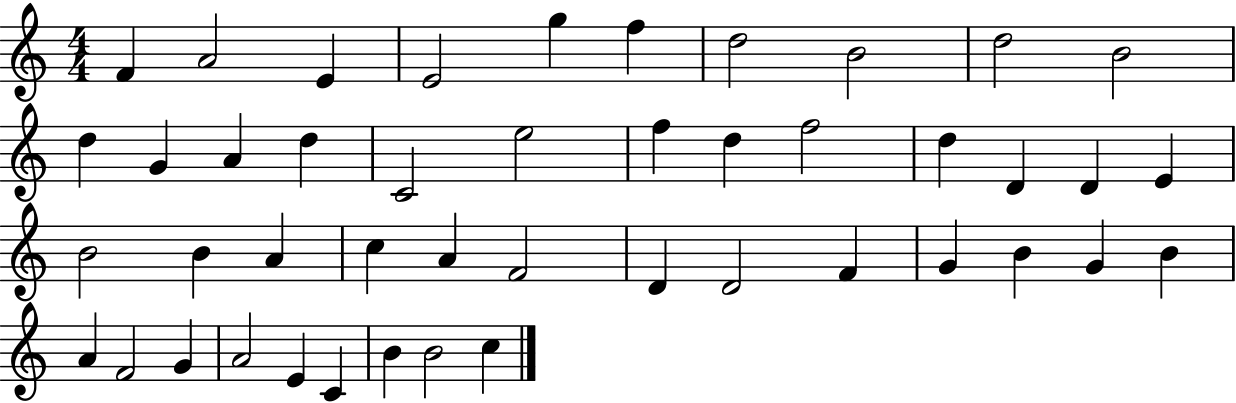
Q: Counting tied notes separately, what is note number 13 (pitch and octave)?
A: A4